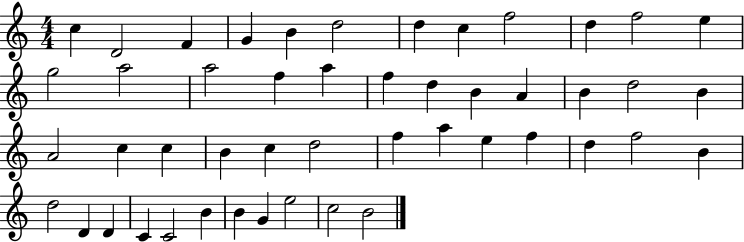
X:1
T:
M:4/4
L:1/8
K:C
c2 D4 F2 | G2 B2 d4 | d2 c2 f4 | d2 f4 e2 |
g4 a4 | a4 f2 a2 | f2 d2 B2 A2 | B2 d4 B2 |
A4 c2 c2 | B2 c2 d4 | f2 a2 e2 f2 | d2 f4 B2 |
d4 D2 D2 | C2 C4 B2 | B2 G2 e4 | c4 B4 |]